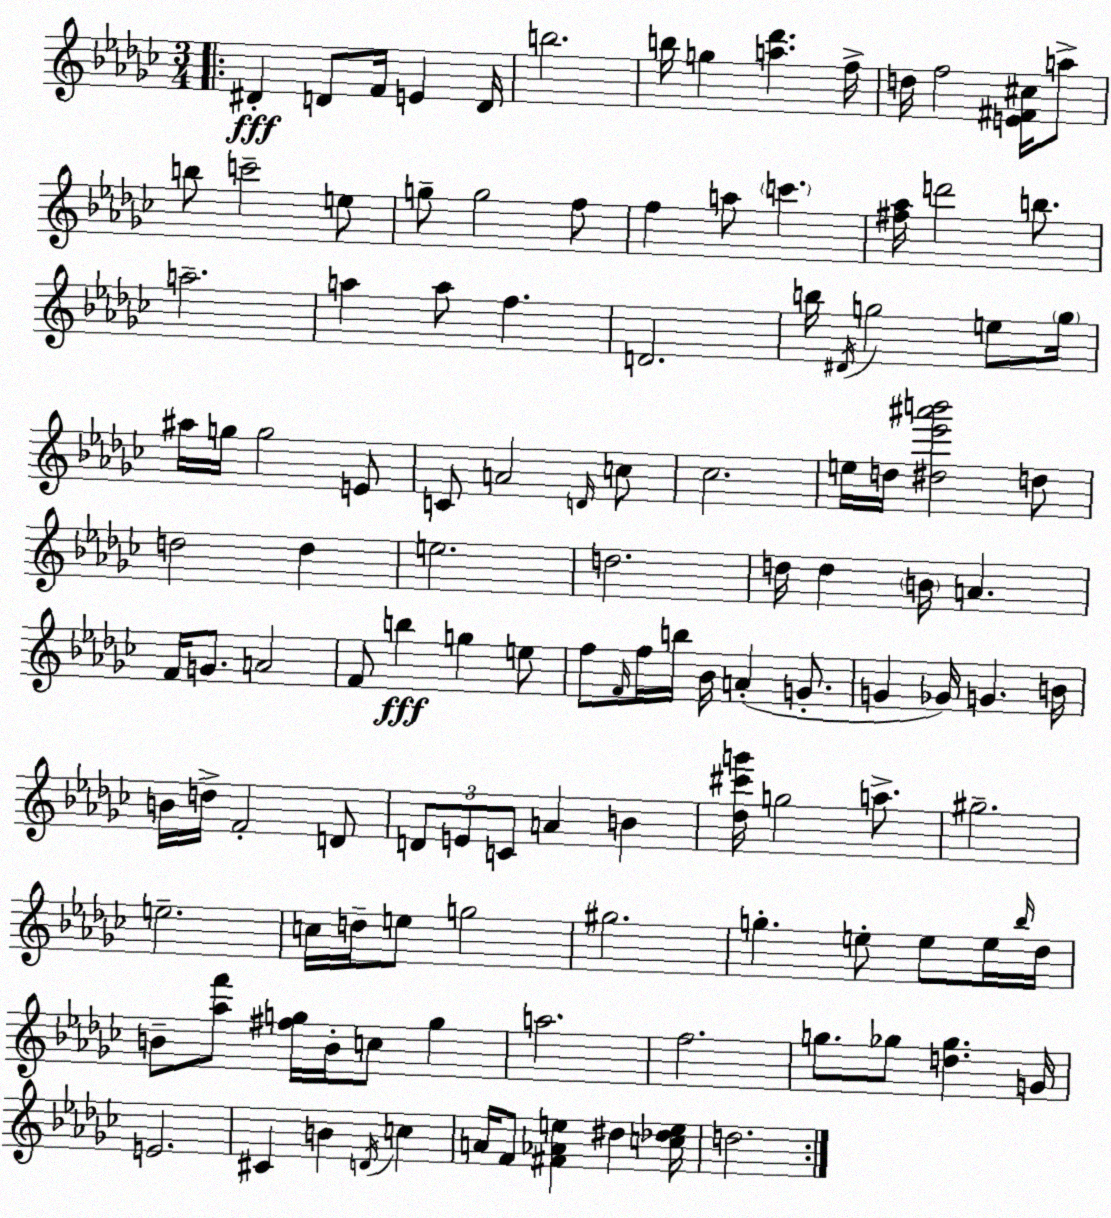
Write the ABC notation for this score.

X:1
T:
M:3/4
L:1/8
K:Ebm
|: !fff!.^D2 =D F/2 =E2 =D/2 | =b6 | =b/2 =g2 [=ad']3 !accent!f/2 | =d/2 f4 [=E^F^c]/2 !accent!=a |
=b !tenuto!=c'4 =e | !tenuto!=g =g4 f | f2 =a =c'3 | [^fa]/2 =d'4 =b3/2 |
!tenuto!=a6 | =a2 =a f3 | =D6 | =b/2 {/^D/2} =g4 =e =g/2 |
^a/2 =g/2 =g4 =E | =C =A4 {=D/2} =c | c6 | =e/2 =d/2 [^d_e'^a'=b']4 =d |
=d4 =d2 | =e6 | =d6 | =d/2 =d2 =B/2 =A3 |
F/2 =G3/2 =A4 | F !fff!=b2 =g2 =e | f {F/2} f/2 =b/2 _B/2 (.=A2 .=G3/2 | =G2 _G/2) =G3 =B/2 |
=B/2 !accent!=d/2 .F4 =D | (3=D =E =C =A2 =B2 | [d^c'=g']/2 =g4 !accent!=a3/2 | !tenuto!^g6 |
!tenuto!=e6 | =c/2 !tenuto!=d/2 =e =g4 | ^g6 | .=g3 .=e =e =e/2 {b/2} d/2 |
!tenuto!=B [af'] [^f=g]/2 .=B/2 =c =g2 | =a6 | f6 | =g3/2 _g [=d_g]3 =G/2 |
=E6 | ^C2 =B2 {/=D/2} =c2 | =A/2 F [^F_A=e]2 ^d2 [=c_d=e]/2 | =d6 :|